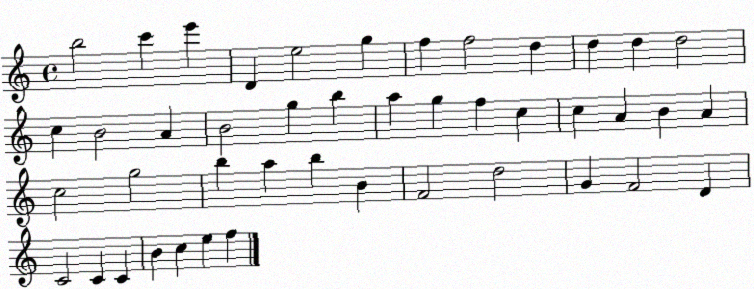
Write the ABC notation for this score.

X:1
T:
M:C
L:1/8
K:C
b4 c'2 e'2 | D2 e4 g2 | f2 f4 d2 | d2 d2 d4 |
c2 B4 A2 | B4 g2 b2 | a2 g2 f2 c2 | c2 A2 B2 A2 |
c4 g4 | b2 a2 b2 B2 | F4 d4 | G2 F4 D2 |
C4 C2 C2 | B2 c2 e2 f2 |]